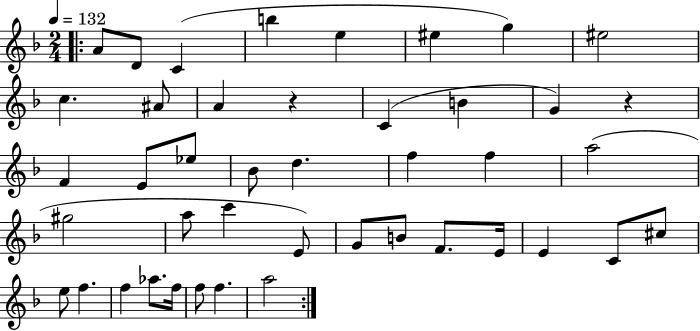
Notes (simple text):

A4/e D4/e C4/q B5/q E5/q E#5/q G5/q E#5/h C5/q. A#4/e A4/q R/q C4/q B4/q G4/q R/q F4/q E4/e Eb5/e Bb4/e D5/q. F5/q F5/q A5/h G#5/h A5/e C6/q E4/e G4/e B4/e F4/e. E4/s E4/q C4/e C#5/e E5/e F5/q. F5/q Ab5/e. F5/s F5/e F5/q. A5/h